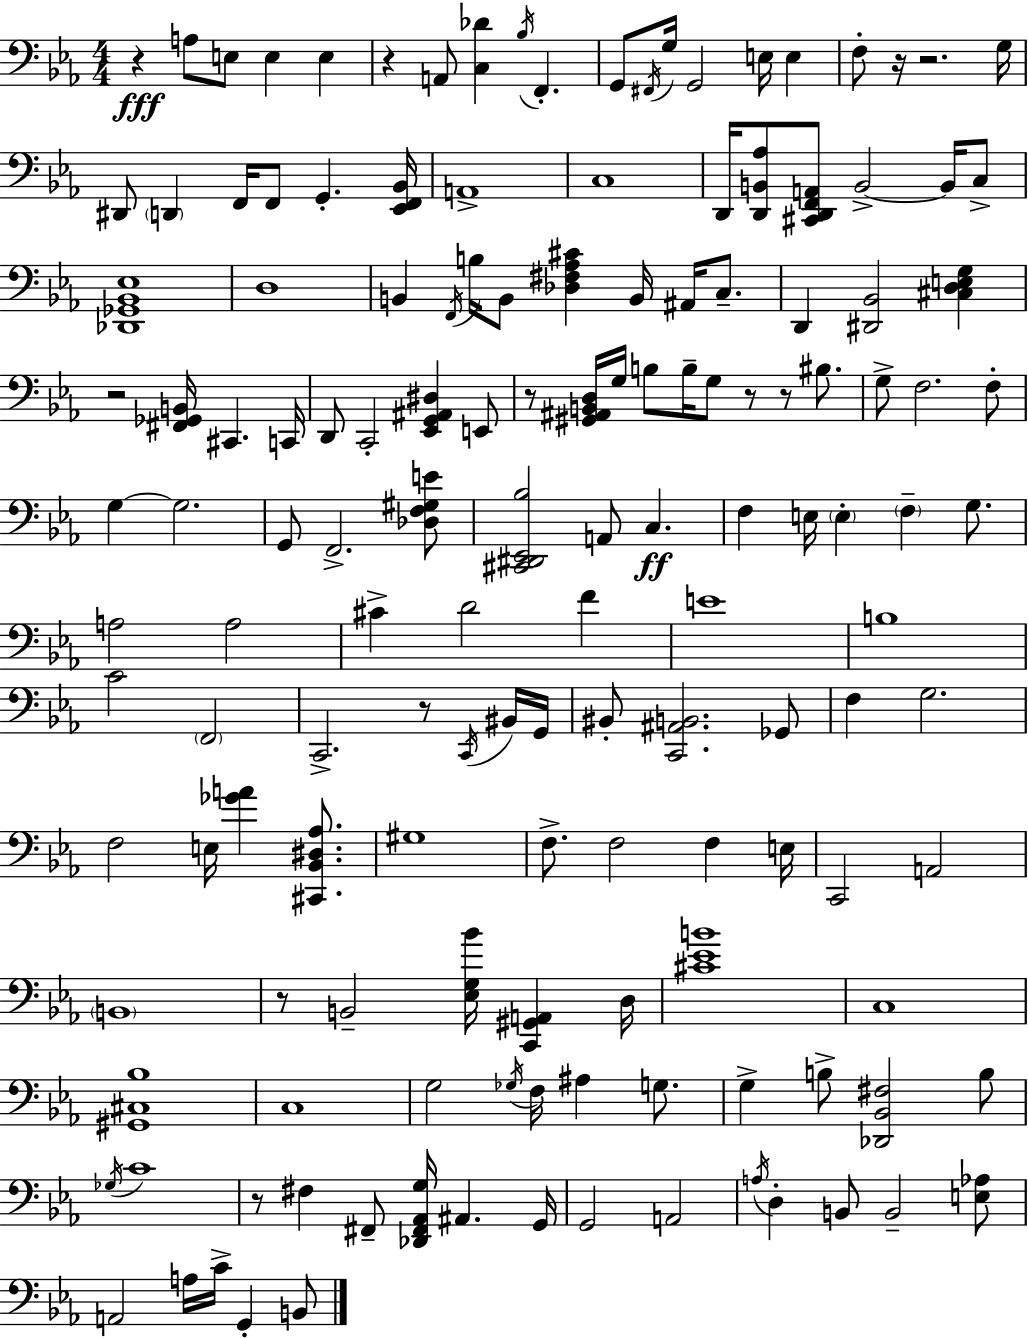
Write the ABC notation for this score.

X:1
T:
M:4/4
L:1/8
K:Cm clef=bass
!fff!z2 =A, =E, =E,2 =E,2 | z2 =A,, [C,_D]2 {/B,/2} .F,,3 | G,, {/^F,,/2} G,/2 G,,4 =E,/2 =E,2 | .F, z/2 z6 G,/2 |
^D,, =D,,2 F,,/2 F,, .G,,3 [E,,F,,B,,]/2 | !accent!=A,,8 | C,8 | D,,/2 [D,,=B,,A,] [^C,,D,,F,,=A,,] !accent!=B,,4- =B,,/2 !accent!=C, |
[_D,,_G,,B,,E,]8 | D,8 | =B,,2 {/F,,/2} =B,/2 =B,, [_D,^F,A,^C]2 =B,,/2 ^A,,/2 !tenuto!=C,3/2 | D,,2 [^D,,B,,]4 [^C,=D,=E,G,]2 |
z4 [^F,,_G,,=B,,]/2 ^C,,3 =C,,/2 | D,, .C,,4 [E,,G,,^A,,^D,]2 =E,, | z [^G,,^A,,=B,,D,]/2 =G,/2 =B, !tenuto!=B,/2 =G, z z ^B,3/2 | !accent!G, F,6 .F, |
G,2- G,6 | G,, !accent!F,,6 [_D,F,^G,=E] | [^C,,^D,,E,,B,]4 =A,, !ff!=C,3 | F,2 =E,/2 .=E,2 !tenuto!F,2 G,3/2 |
=A,4 =A,4 | !accent!^C2 D4 F2 | =E8 | =B,8 |
C4 F,,4 | !accent!C,,6 z {/C,,/2} ^B,,/2 G,,/2 | .^B,, [C,,^A,,=B,,]6 _G,, | F,2 G,6 |
F,4 =E,/2 [_G=A]2 [^C,,B,,^D,_A,]3/2 | ^G,8 | !accent!F,3/2 F,4 F,2 =E,/2 | C,,4 =A,,4 |
=B,,8 | z !tenuto!=B,,4 [E,G,_B]/2 [C,,^G,,=A,,]2 D,/2 | [^CE=B]8 | C,8 |
[^G,,^C,B,]8 | C,8 | G,4 {/_G,/2} F,/2 ^A,2 =G,3/2 | !accent!G,2 !accent!=B, [_D,,_B,,^F,]4 =B, |
{/_G,/2} C8 | z ^F,2 !tenuto!^F,, [_D,,^F,,A,,G,]/2 ^A,,3 G,,/2 | G,,4 =A,,4 | {/=A,/2} .D,2 =B,, !tenuto!=B,,4 [=E,_A,] |
=A,,4 =A,/2 !accent!C/2 .G,,2 =B,, |]